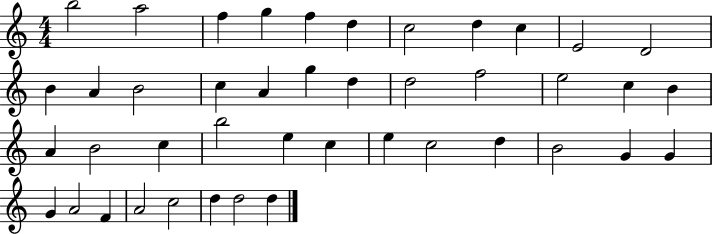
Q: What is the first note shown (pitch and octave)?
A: B5